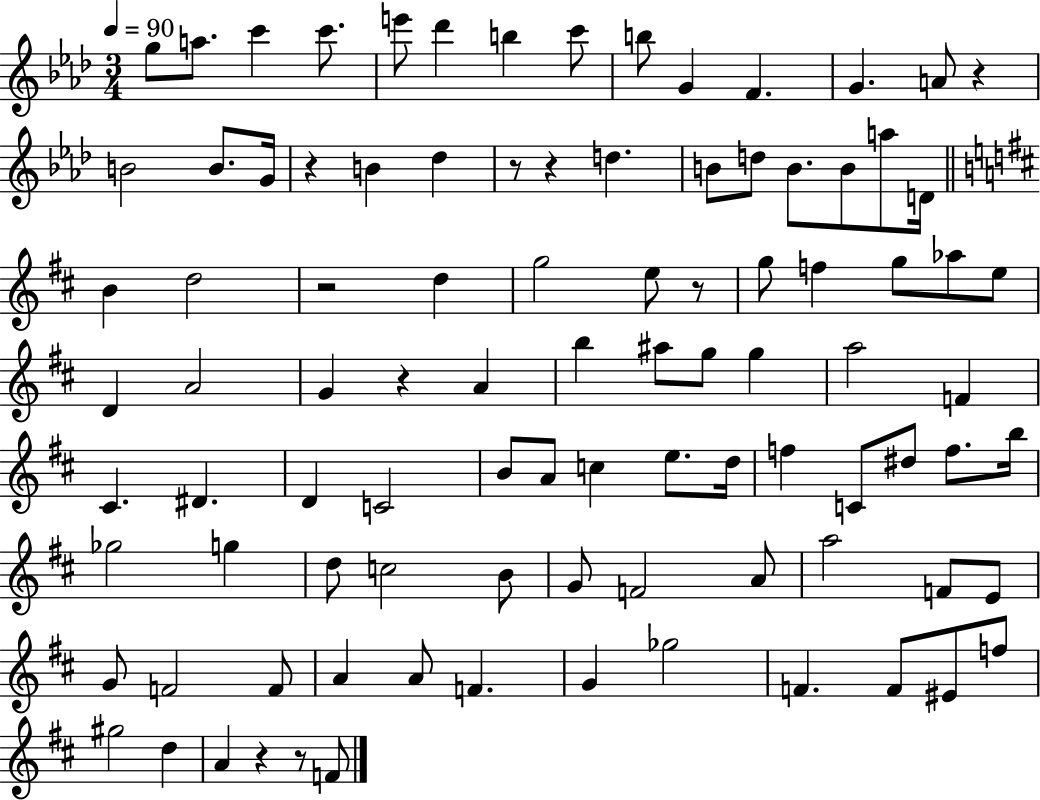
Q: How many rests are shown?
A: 9